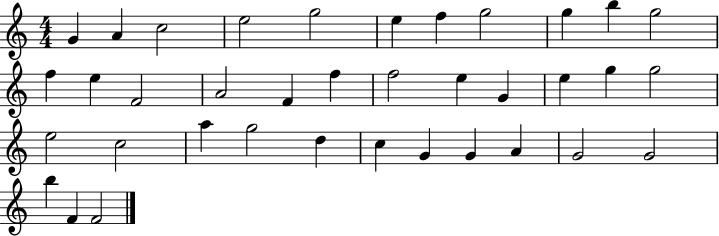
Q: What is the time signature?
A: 4/4